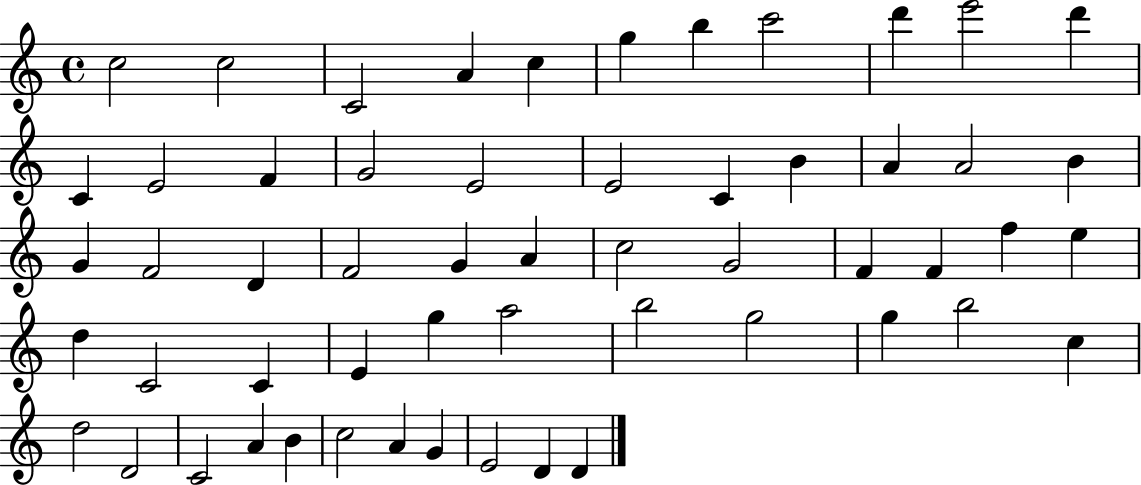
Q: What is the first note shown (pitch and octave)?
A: C5